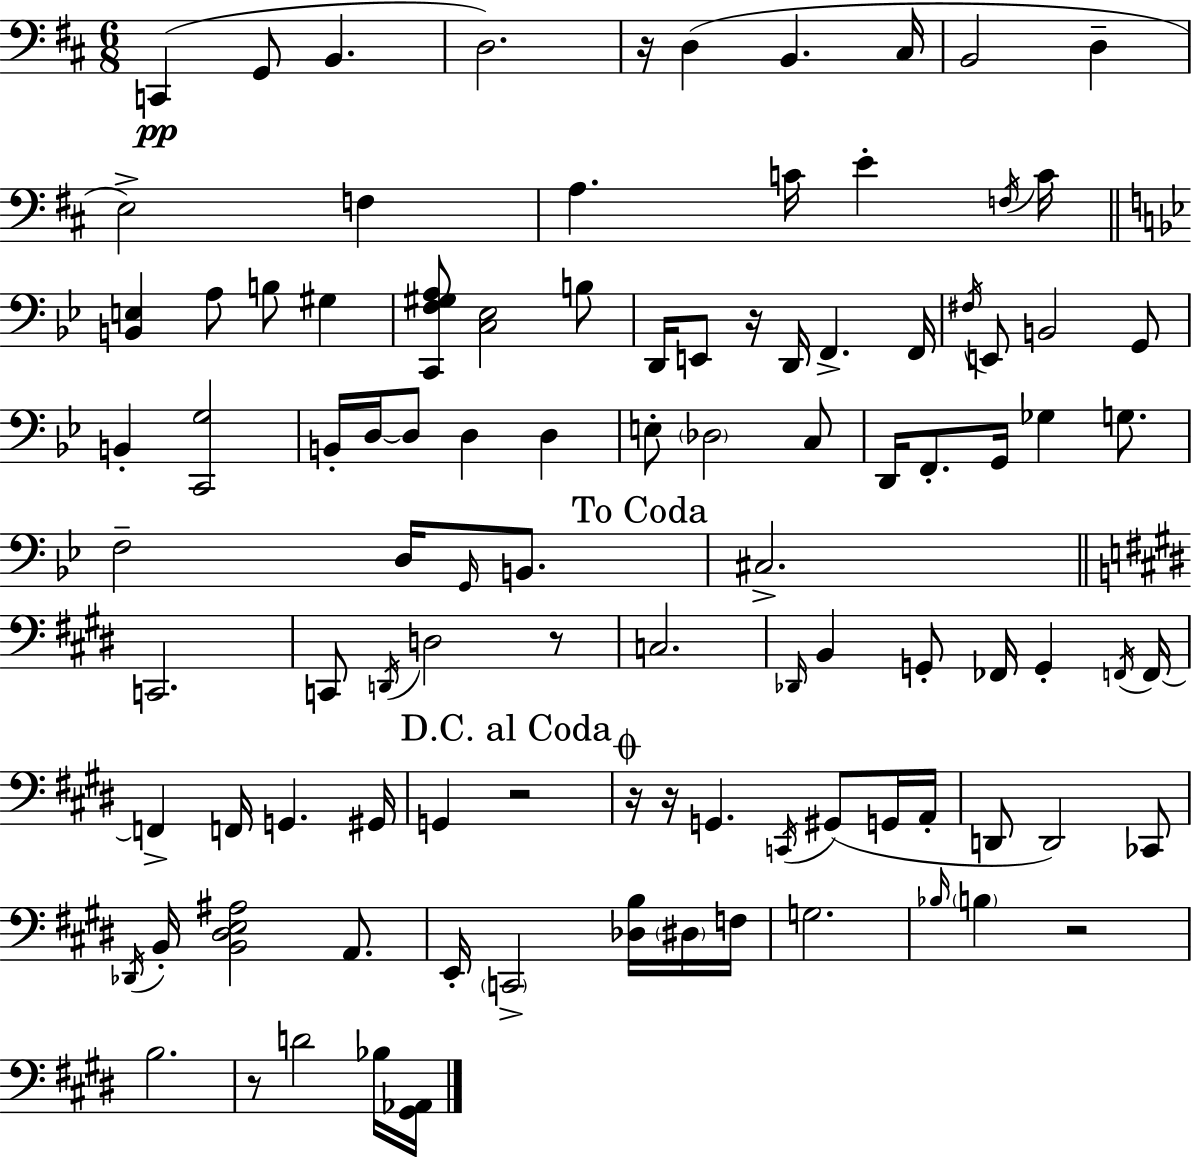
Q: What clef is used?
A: bass